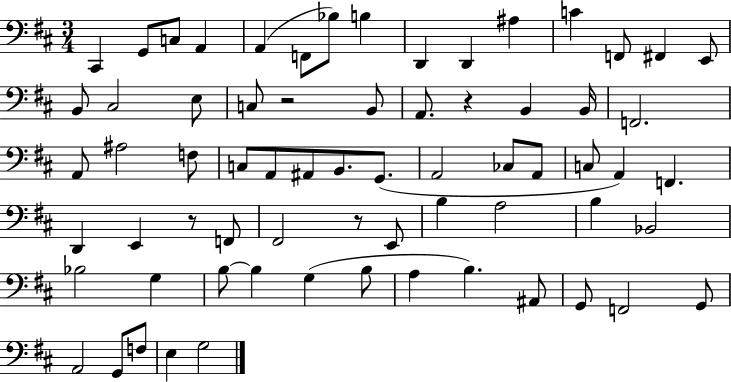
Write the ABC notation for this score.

X:1
T:
M:3/4
L:1/8
K:D clef=bass
C,,2 G,, =C, A,,2 | (A,,2 =F,, _B,) =B,2 | D,,2 D,,2 ^A,2 | =C2 =F,, ^F,,2 E,, |
B,, C,4 E, | =C, z4 B,, | A,,3/2 z2 B,,2 B,,/2 | =F,,6 |
A,, ^A,4 =F, | =C, A,, ^A,, B,,3/2 (G,,3/2 | A,,4 _C, A,, | =C, A,,2) =F,,3 |
D,,2 E,,2 z =F,, | F,,4 z E,, | B,2 A,4 | B,2 _B,,4 |
_B,4 G,2 | B,- B,2 (G,2 B, | A,2 B,3) ^A,, | G,, =F,,4 G,, |
A,,4 G,, =F, | E,2 G,4 |]